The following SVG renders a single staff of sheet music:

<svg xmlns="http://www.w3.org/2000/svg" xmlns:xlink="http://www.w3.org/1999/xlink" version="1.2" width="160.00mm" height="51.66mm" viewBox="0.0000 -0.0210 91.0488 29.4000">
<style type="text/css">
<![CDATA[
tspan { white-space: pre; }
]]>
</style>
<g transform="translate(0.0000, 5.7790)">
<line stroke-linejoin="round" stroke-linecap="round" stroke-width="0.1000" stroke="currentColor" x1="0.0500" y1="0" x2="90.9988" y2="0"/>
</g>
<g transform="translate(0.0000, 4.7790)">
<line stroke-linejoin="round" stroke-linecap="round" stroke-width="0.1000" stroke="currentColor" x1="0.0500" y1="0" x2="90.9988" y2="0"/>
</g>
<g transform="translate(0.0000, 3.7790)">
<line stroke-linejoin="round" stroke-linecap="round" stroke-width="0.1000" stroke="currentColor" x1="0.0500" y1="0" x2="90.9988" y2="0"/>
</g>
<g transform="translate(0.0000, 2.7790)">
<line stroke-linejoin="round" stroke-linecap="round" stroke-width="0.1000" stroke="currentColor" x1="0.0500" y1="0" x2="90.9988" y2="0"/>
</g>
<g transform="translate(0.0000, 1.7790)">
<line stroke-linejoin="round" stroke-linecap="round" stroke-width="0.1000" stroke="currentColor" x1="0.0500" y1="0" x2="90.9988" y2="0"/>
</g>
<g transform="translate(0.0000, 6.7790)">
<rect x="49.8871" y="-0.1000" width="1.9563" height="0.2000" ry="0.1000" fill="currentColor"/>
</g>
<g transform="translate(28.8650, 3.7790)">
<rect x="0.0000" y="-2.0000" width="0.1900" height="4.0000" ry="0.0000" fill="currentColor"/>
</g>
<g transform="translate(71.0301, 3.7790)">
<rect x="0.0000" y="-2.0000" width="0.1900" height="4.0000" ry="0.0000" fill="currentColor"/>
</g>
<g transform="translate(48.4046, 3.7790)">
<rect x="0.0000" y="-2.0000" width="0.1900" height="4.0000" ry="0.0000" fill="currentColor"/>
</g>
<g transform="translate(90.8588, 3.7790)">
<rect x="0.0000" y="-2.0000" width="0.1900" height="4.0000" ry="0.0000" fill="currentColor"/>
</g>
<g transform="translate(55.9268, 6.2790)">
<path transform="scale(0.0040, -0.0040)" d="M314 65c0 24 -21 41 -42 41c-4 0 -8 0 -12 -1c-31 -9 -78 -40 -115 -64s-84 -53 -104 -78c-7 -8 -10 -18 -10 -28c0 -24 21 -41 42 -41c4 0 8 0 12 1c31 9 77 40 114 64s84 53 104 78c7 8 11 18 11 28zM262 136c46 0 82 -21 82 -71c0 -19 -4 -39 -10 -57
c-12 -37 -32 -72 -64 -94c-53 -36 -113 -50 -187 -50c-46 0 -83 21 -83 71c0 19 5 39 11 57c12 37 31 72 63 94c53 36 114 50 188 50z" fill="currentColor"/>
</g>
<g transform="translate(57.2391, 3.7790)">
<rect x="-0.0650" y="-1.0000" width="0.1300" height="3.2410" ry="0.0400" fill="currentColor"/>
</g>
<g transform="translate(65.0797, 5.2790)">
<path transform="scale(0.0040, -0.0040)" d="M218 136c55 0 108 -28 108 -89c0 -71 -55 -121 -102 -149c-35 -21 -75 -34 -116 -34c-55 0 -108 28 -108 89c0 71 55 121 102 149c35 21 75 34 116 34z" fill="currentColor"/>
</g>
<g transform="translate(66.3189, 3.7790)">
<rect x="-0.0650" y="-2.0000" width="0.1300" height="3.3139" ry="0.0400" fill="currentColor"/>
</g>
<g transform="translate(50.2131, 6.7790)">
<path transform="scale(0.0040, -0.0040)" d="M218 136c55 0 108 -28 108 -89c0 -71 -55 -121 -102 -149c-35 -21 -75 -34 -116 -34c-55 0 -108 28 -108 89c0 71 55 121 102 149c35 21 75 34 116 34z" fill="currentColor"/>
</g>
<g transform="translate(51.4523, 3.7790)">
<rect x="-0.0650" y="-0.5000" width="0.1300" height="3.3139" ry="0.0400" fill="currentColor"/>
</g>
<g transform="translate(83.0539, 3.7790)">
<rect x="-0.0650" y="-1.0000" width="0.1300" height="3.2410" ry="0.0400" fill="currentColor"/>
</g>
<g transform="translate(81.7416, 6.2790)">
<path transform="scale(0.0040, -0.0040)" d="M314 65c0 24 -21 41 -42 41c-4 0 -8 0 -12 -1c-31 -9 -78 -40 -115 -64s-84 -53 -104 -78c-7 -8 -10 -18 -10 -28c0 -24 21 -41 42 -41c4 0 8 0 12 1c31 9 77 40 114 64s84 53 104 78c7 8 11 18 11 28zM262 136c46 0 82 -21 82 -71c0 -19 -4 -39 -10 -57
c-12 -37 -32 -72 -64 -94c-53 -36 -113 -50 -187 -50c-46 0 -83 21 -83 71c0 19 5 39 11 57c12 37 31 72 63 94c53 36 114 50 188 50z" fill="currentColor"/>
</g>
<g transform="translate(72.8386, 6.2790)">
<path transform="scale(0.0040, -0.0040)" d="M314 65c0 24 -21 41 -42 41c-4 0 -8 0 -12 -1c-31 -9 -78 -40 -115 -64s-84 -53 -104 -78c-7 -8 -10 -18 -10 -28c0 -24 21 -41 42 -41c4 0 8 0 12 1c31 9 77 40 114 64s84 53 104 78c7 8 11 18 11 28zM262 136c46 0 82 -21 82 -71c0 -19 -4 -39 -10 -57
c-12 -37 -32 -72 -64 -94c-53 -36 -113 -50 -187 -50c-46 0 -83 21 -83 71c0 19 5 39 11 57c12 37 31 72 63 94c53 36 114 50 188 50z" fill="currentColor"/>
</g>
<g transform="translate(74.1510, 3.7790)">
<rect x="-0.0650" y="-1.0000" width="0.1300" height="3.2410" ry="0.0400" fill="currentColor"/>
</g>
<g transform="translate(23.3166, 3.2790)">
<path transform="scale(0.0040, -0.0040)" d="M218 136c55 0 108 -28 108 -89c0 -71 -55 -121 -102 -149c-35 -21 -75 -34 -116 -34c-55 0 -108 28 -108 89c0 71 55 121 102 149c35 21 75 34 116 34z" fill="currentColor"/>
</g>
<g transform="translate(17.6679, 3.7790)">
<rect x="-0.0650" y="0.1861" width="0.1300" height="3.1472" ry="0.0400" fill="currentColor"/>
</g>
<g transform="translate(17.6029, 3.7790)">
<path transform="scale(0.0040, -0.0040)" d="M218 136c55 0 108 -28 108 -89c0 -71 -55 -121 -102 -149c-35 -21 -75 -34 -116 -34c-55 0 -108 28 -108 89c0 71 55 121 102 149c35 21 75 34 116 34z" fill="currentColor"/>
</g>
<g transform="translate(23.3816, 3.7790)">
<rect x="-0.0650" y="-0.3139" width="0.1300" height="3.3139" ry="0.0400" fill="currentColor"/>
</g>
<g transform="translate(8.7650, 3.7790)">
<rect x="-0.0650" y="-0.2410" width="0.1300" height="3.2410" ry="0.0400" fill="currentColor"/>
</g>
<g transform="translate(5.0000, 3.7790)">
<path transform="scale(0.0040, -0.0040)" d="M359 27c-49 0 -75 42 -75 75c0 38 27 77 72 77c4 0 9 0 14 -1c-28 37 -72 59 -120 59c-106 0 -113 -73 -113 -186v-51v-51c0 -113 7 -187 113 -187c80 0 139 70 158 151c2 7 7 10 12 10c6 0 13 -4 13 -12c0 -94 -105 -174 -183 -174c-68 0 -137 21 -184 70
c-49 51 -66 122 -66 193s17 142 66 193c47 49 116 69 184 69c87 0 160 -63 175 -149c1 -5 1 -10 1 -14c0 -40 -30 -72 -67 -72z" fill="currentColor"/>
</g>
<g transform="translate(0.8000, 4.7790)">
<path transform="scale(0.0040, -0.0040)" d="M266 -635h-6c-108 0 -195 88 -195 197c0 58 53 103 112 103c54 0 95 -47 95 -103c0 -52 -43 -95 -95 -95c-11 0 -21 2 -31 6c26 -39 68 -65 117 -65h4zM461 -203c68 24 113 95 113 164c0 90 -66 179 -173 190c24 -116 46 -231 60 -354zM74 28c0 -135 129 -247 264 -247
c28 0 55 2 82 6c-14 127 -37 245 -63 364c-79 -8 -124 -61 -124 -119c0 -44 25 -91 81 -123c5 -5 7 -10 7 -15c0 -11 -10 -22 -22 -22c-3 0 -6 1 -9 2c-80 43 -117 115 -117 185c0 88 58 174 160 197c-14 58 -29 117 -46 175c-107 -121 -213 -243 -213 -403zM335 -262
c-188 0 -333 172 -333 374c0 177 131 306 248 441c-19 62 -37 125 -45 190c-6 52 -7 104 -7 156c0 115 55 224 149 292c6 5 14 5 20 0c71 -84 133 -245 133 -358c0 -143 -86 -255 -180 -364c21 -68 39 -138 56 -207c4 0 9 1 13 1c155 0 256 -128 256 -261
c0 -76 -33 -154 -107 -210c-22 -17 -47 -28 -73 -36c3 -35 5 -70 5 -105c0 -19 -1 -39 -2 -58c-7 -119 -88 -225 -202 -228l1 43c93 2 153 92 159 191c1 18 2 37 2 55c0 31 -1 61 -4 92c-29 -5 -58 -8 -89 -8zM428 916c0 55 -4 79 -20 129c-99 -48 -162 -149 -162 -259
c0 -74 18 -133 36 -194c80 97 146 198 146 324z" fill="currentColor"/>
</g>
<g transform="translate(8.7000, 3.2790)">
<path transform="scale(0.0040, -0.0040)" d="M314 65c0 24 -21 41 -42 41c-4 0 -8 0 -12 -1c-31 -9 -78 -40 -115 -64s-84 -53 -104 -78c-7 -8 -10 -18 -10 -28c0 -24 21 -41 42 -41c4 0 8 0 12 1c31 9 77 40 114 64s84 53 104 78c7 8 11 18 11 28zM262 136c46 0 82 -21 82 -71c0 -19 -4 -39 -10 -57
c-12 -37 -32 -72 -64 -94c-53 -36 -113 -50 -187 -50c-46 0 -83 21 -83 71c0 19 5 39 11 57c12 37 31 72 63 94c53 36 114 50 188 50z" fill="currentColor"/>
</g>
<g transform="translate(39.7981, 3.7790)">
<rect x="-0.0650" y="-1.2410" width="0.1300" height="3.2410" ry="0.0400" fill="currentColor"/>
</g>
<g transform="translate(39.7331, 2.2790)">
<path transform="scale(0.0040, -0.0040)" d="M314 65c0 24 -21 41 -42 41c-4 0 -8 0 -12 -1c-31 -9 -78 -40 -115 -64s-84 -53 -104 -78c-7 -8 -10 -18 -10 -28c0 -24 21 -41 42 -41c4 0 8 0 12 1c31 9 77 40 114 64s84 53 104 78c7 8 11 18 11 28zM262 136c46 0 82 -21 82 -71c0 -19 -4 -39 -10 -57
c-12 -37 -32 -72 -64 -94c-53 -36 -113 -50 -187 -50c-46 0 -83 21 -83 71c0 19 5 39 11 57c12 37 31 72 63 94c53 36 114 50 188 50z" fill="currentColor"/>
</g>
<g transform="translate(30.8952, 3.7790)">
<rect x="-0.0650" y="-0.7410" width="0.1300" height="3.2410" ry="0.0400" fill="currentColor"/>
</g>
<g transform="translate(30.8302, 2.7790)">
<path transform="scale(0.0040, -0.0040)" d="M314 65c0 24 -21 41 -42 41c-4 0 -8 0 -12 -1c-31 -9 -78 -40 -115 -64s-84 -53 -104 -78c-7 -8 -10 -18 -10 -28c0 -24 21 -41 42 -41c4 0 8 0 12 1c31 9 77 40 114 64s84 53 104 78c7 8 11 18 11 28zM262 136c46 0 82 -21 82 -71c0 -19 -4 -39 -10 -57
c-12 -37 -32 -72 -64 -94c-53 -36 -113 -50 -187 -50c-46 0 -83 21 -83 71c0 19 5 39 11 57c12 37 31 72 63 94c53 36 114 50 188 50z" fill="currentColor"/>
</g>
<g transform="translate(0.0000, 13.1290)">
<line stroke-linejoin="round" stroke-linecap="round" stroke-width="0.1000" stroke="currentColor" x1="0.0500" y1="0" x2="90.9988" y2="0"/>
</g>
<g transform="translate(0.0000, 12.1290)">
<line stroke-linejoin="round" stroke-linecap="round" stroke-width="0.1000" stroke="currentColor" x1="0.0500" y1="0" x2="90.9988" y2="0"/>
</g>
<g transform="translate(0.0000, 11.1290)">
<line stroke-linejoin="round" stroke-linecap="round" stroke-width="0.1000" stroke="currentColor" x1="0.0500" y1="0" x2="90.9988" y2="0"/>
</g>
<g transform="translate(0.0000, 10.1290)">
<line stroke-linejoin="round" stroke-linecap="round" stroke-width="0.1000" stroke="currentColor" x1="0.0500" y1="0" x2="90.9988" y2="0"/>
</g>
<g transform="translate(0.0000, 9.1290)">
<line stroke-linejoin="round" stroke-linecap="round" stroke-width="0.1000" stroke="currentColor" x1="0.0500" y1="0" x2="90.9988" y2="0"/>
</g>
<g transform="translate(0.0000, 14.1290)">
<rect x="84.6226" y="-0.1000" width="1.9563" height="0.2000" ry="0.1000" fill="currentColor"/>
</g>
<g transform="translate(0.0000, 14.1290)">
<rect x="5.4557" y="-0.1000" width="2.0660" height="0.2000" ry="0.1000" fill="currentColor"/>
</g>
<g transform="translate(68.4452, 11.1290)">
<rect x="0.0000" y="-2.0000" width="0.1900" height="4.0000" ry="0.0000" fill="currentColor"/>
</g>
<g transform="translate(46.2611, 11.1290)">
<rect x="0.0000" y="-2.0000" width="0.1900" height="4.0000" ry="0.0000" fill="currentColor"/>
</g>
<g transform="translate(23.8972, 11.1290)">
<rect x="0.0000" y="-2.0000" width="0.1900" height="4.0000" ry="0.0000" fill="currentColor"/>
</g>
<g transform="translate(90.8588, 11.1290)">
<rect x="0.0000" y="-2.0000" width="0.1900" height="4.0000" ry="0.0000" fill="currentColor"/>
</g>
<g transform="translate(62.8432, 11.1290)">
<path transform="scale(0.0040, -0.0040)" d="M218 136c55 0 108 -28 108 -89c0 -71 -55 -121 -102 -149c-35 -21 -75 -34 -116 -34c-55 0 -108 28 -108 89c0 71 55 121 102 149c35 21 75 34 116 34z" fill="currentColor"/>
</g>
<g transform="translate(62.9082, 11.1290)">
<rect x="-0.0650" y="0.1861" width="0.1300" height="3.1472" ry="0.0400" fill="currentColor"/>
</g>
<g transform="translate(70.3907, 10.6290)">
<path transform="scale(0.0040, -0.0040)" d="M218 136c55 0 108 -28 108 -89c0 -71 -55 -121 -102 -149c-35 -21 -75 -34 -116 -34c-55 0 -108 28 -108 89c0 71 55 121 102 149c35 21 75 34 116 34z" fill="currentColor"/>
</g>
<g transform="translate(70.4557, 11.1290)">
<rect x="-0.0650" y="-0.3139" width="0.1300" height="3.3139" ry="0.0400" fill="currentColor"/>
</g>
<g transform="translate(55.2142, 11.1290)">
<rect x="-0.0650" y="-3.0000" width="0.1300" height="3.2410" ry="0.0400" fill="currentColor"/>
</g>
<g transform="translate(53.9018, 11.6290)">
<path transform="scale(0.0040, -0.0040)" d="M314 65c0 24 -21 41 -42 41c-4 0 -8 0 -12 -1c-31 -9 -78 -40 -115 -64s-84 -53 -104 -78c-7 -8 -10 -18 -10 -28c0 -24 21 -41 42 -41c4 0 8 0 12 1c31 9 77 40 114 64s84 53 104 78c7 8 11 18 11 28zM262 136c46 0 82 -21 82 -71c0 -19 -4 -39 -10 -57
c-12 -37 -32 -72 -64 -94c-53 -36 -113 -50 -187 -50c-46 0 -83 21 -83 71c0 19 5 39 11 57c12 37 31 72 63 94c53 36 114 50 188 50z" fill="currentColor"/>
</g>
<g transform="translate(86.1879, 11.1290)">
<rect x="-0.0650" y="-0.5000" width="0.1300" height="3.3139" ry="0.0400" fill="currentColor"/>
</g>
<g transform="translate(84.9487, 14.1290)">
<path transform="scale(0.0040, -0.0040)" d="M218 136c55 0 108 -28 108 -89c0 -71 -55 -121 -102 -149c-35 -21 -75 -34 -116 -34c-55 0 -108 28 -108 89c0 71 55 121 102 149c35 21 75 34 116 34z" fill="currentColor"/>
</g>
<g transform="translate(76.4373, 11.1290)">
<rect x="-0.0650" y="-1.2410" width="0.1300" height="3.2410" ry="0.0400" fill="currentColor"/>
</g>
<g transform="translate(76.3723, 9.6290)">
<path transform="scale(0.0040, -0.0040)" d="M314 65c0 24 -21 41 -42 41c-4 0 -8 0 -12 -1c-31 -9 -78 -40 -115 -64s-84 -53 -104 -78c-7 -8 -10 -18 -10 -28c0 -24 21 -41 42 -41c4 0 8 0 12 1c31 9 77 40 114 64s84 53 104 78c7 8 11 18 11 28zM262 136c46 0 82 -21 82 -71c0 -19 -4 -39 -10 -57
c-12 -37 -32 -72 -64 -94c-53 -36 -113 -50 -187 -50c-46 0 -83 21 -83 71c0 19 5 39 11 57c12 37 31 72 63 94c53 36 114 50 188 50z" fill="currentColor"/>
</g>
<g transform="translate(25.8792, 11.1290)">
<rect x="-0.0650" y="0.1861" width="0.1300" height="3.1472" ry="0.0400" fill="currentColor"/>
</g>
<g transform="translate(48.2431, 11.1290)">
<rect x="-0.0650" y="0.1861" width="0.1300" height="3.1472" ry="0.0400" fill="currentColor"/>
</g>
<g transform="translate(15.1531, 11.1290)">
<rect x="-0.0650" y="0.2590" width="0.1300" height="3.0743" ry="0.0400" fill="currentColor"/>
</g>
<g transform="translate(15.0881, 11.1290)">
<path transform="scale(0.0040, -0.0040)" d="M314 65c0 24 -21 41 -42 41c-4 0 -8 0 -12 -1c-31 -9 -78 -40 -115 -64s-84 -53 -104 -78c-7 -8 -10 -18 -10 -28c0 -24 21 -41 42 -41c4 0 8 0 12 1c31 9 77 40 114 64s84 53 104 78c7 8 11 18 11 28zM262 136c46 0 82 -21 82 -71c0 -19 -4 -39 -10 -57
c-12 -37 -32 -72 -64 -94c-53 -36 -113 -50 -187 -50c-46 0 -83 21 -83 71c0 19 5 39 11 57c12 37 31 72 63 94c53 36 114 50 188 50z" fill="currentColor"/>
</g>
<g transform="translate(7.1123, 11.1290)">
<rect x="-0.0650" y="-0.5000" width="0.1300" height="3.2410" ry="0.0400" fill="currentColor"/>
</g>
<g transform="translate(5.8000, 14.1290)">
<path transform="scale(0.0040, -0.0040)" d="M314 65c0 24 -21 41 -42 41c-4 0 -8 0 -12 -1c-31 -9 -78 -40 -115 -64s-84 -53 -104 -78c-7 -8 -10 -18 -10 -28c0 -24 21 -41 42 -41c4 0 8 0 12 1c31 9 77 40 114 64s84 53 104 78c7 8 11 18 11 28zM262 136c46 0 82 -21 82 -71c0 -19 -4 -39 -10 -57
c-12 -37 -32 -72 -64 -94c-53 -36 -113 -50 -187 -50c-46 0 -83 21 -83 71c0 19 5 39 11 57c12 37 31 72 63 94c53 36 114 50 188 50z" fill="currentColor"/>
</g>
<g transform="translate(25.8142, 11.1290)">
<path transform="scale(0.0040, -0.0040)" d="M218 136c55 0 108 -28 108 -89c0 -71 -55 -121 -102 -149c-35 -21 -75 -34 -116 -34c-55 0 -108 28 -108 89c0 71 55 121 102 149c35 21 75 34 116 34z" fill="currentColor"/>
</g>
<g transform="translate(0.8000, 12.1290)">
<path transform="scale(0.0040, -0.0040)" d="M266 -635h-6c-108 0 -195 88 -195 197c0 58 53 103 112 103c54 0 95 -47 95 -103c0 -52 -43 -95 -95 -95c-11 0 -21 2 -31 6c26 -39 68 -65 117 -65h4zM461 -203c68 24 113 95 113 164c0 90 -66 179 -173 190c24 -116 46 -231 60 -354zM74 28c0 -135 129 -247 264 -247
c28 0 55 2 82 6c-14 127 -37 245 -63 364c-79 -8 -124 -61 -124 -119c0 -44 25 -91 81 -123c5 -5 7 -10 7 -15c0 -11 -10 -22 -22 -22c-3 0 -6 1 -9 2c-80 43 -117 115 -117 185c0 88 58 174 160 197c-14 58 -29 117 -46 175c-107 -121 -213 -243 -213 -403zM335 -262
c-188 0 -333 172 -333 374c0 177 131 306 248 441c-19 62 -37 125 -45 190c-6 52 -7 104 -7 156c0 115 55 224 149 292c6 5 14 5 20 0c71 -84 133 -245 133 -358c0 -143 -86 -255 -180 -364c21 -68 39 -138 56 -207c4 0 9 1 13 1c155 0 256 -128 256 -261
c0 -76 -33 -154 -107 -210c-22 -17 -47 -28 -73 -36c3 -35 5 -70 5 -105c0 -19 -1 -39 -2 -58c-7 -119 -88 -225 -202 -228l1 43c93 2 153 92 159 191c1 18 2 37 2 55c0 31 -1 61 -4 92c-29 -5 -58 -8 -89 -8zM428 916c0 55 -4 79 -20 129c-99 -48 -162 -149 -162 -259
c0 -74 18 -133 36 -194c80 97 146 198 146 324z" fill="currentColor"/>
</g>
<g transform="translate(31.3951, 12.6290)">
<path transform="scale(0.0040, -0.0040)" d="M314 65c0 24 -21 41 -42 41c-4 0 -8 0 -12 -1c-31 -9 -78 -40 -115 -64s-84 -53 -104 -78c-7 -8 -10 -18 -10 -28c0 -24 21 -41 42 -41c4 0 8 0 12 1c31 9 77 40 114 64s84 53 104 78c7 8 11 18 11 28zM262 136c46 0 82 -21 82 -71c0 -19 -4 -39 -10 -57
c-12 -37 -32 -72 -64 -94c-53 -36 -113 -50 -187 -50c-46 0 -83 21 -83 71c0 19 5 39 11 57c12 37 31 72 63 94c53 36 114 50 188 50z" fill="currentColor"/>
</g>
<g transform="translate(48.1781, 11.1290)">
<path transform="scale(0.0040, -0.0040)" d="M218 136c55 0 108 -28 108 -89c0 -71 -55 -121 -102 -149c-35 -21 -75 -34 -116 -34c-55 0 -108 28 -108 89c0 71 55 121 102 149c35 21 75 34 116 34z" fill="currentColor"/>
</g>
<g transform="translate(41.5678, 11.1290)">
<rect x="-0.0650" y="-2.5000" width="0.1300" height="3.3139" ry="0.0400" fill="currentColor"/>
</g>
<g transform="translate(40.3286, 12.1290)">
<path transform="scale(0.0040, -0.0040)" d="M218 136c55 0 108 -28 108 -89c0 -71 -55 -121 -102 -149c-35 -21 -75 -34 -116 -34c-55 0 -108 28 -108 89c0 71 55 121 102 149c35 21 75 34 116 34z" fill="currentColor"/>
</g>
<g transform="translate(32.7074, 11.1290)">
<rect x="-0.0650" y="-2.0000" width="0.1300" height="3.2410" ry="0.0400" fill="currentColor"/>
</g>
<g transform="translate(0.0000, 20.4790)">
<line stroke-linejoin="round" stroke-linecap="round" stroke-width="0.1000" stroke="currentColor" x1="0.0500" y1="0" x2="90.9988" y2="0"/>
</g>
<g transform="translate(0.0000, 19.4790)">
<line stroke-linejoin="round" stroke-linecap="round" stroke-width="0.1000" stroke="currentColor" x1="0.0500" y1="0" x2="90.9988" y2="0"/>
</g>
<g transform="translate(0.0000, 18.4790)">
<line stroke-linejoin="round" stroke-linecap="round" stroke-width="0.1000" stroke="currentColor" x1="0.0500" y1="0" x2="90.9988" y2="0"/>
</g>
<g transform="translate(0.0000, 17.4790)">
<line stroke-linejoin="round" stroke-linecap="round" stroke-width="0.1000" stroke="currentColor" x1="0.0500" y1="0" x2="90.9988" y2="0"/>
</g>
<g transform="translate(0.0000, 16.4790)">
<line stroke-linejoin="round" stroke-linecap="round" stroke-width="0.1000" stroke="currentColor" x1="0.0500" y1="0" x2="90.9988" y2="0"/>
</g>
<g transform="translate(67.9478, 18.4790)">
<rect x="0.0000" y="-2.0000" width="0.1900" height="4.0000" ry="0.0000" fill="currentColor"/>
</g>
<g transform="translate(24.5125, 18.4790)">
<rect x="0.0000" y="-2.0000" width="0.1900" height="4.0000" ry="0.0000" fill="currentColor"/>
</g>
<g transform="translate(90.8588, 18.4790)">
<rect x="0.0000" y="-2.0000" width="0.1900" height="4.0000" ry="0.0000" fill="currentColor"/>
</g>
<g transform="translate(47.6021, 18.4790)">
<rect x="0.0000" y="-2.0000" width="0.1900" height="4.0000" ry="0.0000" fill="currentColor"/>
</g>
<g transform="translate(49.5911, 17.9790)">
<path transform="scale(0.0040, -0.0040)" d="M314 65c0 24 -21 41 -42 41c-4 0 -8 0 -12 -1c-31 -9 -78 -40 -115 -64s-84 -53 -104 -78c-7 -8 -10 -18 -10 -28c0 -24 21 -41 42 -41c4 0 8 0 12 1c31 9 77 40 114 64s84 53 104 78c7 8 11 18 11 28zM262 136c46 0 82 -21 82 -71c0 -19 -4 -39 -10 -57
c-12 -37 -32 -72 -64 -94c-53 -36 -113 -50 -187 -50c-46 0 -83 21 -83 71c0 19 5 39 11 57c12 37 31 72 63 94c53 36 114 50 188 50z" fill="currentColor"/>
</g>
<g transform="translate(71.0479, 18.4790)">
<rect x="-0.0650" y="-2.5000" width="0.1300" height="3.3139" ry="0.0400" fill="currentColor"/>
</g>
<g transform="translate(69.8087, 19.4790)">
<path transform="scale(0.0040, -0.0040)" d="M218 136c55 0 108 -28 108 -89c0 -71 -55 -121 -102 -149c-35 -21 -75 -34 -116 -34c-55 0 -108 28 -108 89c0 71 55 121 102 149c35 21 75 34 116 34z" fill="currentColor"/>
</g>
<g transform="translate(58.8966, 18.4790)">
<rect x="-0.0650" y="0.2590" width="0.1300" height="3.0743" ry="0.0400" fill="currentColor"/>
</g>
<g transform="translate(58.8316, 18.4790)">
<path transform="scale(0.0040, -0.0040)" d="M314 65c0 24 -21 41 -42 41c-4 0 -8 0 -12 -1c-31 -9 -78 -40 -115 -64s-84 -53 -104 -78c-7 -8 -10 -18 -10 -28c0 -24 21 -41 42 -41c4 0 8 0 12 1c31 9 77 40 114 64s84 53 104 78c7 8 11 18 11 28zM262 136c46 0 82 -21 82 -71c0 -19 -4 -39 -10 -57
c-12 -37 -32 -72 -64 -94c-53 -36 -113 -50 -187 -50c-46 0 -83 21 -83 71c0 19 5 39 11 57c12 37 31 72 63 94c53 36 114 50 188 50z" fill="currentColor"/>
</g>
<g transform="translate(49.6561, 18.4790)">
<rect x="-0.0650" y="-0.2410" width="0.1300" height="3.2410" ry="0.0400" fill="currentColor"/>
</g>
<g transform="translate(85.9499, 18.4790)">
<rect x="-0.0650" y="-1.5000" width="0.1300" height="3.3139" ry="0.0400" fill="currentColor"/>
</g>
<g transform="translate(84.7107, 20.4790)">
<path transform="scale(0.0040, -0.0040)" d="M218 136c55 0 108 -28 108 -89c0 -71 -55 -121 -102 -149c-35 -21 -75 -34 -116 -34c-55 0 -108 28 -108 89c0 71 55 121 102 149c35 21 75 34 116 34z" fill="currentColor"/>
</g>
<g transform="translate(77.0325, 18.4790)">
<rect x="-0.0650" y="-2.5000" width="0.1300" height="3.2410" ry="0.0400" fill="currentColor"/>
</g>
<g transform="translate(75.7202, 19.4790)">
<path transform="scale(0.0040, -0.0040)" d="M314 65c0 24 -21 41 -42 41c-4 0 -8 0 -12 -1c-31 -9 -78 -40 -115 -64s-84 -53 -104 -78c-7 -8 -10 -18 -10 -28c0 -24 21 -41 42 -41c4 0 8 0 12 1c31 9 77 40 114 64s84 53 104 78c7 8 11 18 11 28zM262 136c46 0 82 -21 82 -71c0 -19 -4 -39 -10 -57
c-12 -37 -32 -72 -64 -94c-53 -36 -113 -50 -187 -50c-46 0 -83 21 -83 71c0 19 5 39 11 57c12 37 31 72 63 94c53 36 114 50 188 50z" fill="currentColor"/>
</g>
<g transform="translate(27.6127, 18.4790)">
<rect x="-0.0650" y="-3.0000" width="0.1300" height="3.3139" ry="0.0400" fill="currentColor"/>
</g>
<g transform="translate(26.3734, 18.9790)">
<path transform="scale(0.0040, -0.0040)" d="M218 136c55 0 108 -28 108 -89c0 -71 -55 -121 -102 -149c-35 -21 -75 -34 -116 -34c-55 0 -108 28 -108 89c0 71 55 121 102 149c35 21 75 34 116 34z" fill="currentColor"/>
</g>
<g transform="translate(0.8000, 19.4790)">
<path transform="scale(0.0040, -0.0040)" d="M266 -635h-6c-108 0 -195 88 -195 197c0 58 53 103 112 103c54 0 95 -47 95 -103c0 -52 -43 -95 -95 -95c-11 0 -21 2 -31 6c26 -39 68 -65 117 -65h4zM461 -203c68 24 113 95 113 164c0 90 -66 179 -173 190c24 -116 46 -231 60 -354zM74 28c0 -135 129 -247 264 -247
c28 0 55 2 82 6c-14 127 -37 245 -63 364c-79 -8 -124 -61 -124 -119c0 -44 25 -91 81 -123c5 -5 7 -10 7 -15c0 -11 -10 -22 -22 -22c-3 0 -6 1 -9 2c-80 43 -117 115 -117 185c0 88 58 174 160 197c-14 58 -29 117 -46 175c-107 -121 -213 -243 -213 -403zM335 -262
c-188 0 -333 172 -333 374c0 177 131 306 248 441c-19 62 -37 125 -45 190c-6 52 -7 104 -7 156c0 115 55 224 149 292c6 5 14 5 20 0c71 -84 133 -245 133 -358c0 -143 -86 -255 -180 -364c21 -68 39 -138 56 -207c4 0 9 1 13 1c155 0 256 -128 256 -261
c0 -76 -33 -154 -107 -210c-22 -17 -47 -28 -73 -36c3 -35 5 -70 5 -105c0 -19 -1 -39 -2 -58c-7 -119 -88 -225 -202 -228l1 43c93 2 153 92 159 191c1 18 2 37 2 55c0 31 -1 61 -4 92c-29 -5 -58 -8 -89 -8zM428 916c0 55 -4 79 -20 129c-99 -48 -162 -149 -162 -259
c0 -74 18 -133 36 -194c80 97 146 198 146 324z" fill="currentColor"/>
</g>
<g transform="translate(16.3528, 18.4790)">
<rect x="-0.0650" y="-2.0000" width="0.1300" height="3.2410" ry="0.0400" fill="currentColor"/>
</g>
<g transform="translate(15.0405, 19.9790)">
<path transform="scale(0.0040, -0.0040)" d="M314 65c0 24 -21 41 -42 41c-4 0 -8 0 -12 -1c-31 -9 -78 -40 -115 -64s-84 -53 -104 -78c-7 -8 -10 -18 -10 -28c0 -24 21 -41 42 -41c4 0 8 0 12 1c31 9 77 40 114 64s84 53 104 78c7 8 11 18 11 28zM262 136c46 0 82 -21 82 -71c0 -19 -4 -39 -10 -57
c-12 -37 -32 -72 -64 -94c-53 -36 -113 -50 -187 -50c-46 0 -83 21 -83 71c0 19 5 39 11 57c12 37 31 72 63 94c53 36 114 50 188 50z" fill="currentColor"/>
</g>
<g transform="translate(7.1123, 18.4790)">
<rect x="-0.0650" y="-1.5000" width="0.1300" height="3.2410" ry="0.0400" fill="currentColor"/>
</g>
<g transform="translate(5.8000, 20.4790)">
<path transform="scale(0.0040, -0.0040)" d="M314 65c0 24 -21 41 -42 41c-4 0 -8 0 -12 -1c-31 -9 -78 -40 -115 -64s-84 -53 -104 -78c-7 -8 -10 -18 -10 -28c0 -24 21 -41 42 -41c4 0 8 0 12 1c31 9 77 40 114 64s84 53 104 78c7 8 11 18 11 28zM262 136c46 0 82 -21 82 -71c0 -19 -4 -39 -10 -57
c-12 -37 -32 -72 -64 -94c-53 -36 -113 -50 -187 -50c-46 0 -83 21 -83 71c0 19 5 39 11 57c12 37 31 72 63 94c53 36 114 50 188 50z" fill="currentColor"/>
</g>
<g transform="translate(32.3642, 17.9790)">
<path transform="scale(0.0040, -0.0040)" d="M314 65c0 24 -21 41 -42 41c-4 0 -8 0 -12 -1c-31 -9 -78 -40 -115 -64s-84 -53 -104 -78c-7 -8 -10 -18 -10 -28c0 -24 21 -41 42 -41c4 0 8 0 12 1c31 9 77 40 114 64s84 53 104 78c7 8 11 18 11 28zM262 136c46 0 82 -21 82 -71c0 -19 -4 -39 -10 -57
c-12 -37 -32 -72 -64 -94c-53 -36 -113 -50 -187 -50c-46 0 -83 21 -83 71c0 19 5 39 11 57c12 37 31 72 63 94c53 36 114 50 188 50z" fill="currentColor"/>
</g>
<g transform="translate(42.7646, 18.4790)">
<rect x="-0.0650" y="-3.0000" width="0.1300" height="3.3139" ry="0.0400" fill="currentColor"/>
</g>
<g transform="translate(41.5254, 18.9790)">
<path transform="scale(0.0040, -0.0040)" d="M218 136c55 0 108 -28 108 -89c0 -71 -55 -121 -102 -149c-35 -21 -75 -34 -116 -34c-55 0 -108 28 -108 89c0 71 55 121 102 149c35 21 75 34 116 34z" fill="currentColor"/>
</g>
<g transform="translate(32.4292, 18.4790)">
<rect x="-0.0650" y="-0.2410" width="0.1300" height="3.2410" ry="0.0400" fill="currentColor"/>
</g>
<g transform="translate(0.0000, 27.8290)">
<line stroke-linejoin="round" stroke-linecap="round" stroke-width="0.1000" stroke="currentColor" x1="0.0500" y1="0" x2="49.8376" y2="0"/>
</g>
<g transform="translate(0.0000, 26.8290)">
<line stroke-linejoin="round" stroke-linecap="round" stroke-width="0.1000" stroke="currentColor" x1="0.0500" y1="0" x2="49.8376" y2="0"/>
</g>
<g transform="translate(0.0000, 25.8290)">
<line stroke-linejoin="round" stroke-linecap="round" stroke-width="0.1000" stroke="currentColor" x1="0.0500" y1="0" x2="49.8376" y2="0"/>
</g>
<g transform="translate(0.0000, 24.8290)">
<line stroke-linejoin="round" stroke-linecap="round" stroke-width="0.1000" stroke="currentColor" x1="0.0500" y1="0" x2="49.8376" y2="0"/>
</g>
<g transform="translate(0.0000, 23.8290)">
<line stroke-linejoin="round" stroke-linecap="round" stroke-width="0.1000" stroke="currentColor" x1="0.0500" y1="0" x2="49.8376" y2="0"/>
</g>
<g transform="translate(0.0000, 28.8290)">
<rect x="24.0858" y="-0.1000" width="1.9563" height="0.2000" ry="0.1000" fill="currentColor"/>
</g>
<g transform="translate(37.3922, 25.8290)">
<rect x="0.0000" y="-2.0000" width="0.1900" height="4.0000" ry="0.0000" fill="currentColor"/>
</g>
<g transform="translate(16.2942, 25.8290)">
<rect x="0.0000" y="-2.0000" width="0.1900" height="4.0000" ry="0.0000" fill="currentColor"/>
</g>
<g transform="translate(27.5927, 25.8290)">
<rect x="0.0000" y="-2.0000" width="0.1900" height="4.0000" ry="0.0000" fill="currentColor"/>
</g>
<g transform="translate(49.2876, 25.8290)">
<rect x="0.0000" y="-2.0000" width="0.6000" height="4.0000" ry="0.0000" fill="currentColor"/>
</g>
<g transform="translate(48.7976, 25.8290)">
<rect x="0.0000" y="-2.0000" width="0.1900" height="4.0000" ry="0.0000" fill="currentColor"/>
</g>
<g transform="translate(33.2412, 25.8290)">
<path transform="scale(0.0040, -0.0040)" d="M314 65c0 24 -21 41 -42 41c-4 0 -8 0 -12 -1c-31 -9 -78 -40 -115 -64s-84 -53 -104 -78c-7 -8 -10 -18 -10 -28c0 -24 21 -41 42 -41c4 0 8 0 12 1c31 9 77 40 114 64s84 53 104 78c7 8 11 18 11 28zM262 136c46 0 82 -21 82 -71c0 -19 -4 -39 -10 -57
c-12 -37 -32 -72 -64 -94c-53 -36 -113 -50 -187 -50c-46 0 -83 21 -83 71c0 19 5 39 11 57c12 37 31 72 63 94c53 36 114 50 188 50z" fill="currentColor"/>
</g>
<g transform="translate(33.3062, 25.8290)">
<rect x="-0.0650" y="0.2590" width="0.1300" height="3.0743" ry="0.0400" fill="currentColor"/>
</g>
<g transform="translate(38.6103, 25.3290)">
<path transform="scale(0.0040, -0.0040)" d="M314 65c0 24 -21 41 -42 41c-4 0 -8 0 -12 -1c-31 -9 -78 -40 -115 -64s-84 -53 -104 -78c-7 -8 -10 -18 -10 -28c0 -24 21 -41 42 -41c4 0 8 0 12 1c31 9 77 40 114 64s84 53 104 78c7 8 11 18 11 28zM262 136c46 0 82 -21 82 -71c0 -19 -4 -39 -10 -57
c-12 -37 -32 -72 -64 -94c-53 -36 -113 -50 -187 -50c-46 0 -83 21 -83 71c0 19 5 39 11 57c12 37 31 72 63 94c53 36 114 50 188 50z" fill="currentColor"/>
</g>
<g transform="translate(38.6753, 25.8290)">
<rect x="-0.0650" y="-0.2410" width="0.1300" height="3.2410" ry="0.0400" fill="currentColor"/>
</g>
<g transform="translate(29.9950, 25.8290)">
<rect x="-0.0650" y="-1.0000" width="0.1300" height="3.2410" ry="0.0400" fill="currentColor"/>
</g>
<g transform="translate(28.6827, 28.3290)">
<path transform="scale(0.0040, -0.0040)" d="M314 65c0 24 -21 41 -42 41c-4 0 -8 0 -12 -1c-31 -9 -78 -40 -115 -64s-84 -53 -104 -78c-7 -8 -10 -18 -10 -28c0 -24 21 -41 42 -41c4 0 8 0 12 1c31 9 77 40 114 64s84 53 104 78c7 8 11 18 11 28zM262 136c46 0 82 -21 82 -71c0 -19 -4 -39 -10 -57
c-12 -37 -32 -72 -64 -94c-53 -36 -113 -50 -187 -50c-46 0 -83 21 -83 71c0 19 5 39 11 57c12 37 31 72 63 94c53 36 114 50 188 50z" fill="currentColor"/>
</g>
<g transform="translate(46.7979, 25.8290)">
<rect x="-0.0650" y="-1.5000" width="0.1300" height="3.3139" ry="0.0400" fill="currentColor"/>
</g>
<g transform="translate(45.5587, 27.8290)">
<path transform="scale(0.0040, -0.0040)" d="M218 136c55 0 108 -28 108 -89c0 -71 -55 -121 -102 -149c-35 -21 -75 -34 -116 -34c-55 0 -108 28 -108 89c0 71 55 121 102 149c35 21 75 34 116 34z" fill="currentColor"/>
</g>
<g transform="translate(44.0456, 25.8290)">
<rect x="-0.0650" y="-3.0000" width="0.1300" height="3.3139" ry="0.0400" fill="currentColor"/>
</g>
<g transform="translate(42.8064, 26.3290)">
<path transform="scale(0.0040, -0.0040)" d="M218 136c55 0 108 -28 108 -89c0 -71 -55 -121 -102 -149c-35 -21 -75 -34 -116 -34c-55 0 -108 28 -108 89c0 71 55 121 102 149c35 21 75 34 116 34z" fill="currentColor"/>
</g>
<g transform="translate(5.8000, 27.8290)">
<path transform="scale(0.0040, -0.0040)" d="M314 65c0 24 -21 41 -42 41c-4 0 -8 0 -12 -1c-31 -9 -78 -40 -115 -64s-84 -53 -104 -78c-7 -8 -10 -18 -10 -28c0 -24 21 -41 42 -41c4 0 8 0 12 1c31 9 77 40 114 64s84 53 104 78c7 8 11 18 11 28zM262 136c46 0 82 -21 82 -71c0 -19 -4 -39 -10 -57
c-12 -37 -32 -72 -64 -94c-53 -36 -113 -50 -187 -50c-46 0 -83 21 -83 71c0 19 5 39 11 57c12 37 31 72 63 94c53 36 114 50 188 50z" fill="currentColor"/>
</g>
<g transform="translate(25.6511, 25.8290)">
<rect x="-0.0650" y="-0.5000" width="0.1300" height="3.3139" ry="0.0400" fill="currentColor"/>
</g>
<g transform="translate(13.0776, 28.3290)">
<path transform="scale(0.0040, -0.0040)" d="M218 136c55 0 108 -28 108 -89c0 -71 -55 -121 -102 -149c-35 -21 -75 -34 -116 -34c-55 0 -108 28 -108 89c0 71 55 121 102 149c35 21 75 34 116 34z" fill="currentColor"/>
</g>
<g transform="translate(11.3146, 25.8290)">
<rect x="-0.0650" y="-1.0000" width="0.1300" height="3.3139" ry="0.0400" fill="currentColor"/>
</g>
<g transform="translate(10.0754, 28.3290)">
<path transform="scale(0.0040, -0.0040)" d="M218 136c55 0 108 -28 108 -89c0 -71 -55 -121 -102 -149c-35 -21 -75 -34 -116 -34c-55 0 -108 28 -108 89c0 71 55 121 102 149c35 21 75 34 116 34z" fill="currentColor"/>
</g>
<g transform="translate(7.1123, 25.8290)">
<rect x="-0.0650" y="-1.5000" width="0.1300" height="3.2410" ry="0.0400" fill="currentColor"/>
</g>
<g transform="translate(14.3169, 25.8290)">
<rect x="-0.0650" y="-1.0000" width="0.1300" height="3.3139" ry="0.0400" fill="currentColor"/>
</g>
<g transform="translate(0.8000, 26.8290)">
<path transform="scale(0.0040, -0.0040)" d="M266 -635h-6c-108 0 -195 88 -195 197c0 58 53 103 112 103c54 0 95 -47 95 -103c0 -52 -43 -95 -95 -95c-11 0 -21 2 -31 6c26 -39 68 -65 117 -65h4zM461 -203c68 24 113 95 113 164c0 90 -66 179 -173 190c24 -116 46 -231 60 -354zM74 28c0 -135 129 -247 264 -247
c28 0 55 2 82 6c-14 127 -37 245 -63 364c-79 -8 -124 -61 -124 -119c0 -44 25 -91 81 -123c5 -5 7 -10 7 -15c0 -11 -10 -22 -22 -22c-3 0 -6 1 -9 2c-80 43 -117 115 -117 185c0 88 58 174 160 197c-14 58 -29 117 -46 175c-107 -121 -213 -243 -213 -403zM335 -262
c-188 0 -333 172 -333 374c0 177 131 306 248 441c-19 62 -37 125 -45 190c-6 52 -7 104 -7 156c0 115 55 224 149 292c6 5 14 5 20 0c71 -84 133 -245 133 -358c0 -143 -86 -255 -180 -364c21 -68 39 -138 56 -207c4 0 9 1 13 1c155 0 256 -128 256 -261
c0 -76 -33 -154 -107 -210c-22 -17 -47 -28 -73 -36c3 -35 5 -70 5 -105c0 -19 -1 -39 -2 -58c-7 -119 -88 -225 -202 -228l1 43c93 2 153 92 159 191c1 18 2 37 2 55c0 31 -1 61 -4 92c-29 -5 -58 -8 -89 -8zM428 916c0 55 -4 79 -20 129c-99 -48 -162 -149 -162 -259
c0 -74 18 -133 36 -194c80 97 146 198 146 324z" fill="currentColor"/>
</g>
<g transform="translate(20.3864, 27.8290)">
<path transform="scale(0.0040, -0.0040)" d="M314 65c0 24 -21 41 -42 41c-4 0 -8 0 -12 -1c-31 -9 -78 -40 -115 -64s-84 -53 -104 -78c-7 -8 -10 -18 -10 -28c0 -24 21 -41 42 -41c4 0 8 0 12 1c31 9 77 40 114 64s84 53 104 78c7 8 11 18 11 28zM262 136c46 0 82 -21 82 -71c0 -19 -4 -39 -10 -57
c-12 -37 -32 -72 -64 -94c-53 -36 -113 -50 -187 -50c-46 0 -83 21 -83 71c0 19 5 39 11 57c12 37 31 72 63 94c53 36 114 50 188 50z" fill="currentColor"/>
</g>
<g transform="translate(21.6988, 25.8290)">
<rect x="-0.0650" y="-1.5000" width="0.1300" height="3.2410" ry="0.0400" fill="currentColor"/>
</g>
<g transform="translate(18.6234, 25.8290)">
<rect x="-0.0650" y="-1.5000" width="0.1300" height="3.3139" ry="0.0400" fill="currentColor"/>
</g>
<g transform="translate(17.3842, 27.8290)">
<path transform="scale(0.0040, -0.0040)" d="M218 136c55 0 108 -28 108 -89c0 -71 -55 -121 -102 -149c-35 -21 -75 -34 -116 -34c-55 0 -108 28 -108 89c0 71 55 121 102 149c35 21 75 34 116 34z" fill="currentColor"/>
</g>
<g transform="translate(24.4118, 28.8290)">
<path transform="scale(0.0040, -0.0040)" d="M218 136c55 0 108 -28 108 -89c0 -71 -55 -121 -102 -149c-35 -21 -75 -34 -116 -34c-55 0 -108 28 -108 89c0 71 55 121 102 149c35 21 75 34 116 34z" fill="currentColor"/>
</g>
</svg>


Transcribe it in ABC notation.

X:1
T:
M:C
L:1/8
K:C
c4 B2 c2 | d4 e4 | C2 D4 F2 | D4 D4 |
C4 B4 | B2 F4 G2 | B2 A4 B2 | c2 e4 C2 |
E4 F4 | A2 c4 A2 | c4 B4 | G2 G4 E2 |
E4 D2 D2 | E2 E4 C2 | D4 B4 | c4 A2 E2 |]